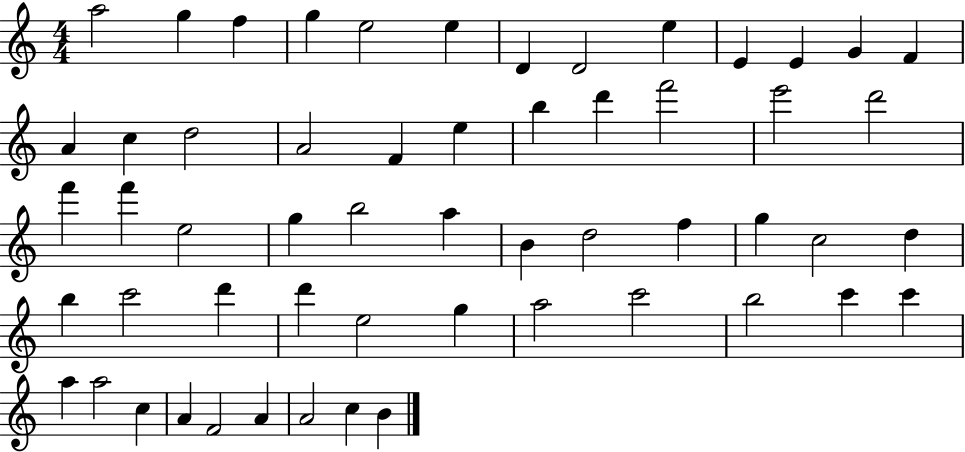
A5/h G5/q F5/q G5/q E5/h E5/q D4/q D4/h E5/q E4/q E4/q G4/q F4/q A4/q C5/q D5/h A4/h F4/q E5/q B5/q D6/q F6/h E6/h D6/h F6/q F6/q E5/h G5/q B5/h A5/q B4/q D5/h F5/q G5/q C5/h D5/q B5/q C6/h D6/q D6/q E5/h G5/q A5/h C6/h B5/h C6/q C6/q A5/q A5/h C5/q A4/q F4/h A4/q A4/h C5/q B4/q